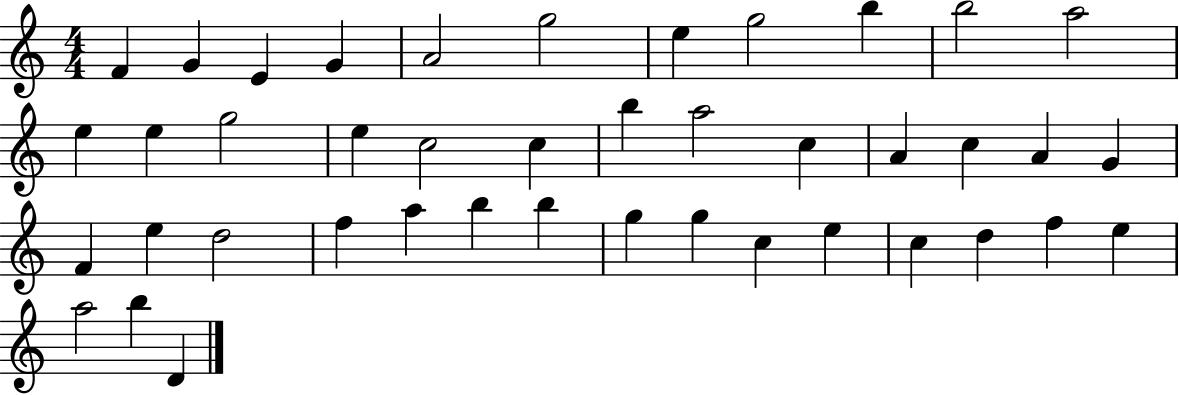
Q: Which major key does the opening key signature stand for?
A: C major